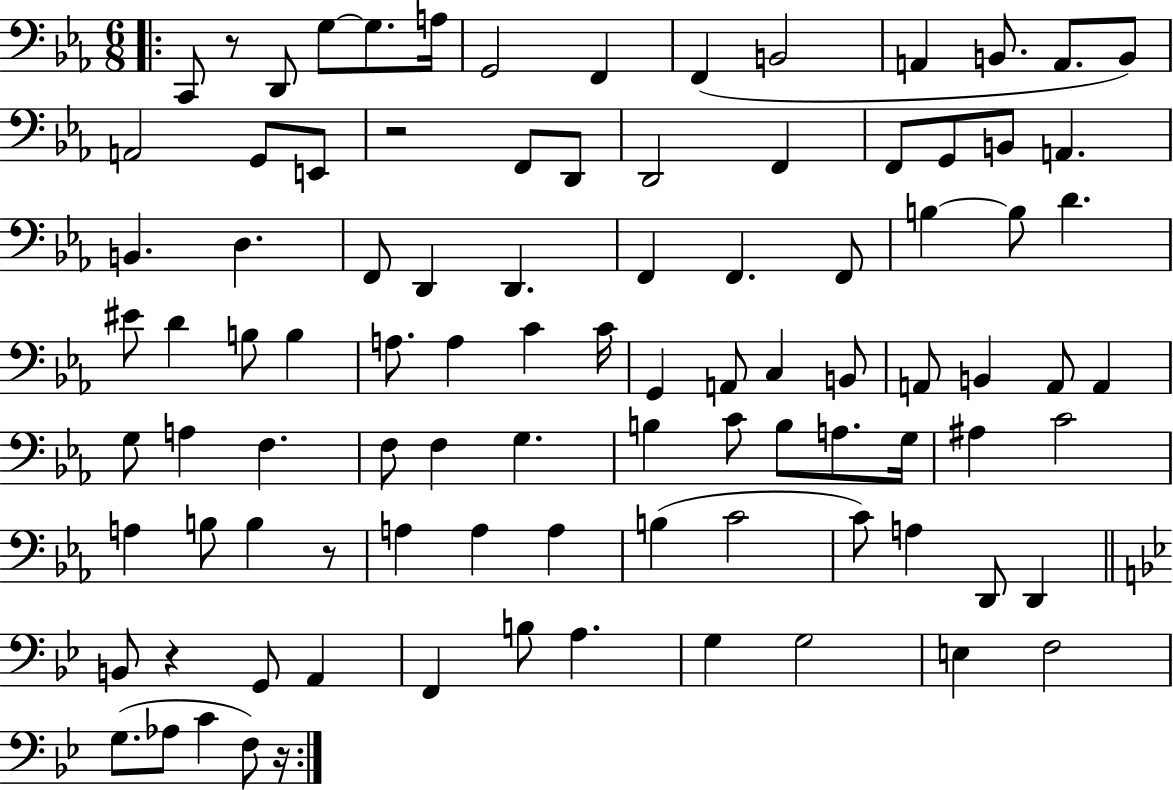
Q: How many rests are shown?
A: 5